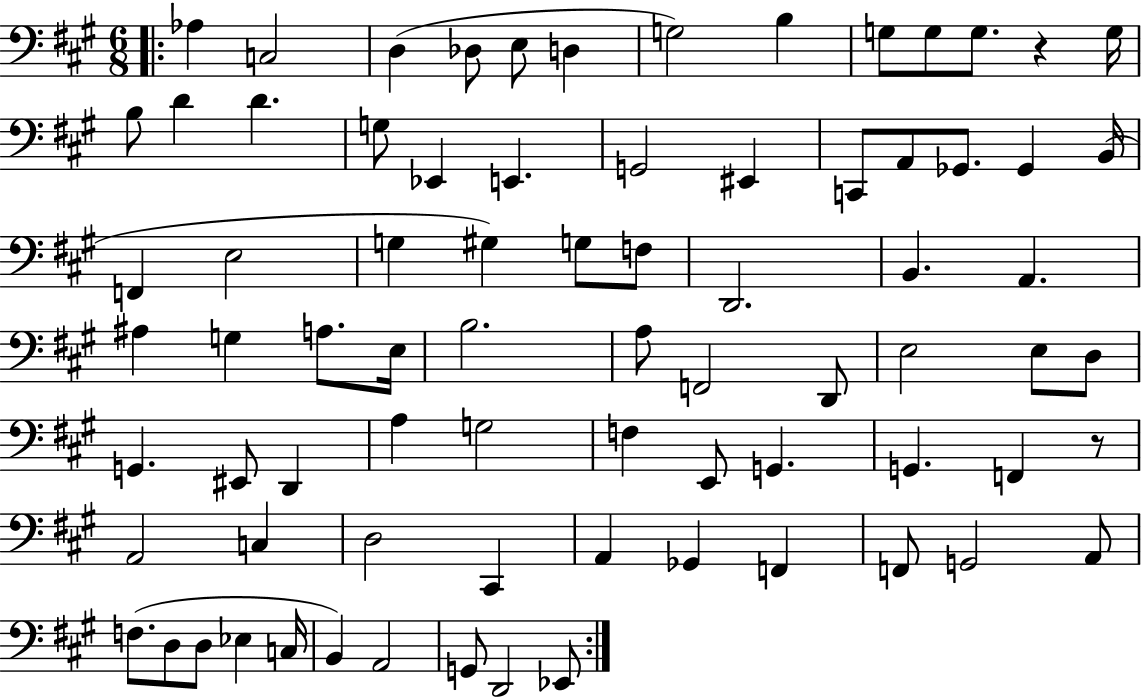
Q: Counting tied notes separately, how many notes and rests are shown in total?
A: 77